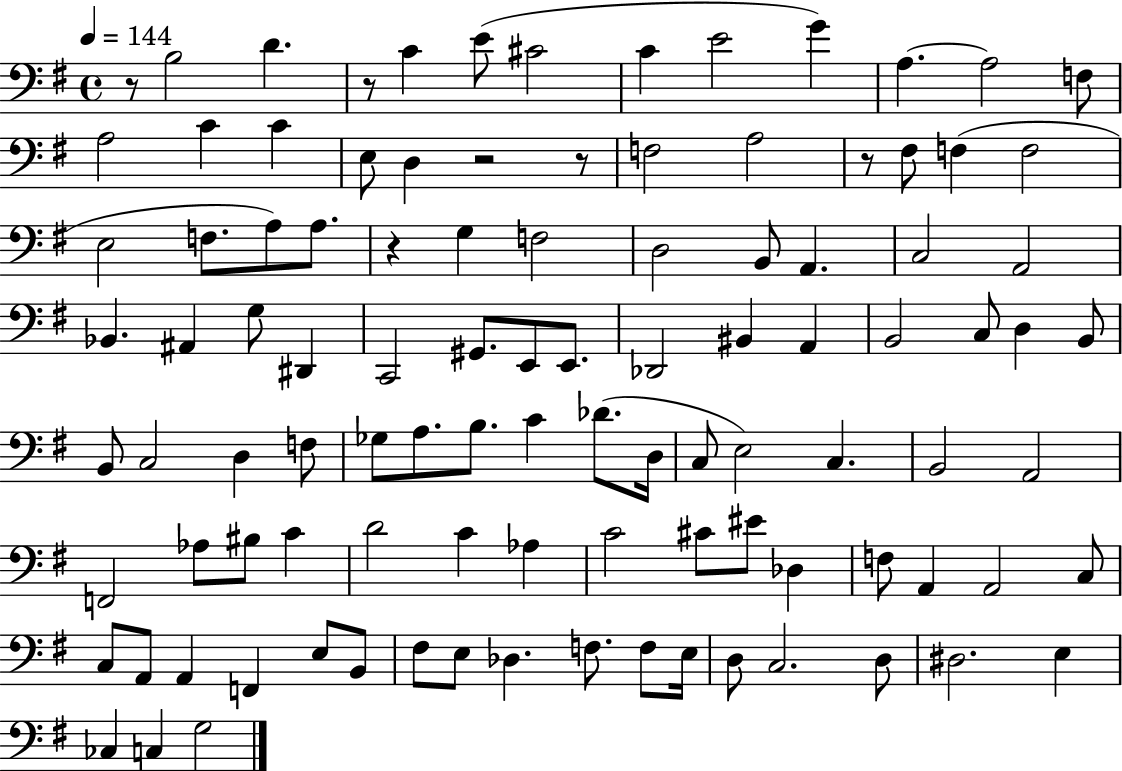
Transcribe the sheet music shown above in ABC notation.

X:1
T:
M:C
L:1/8
Q:1/4=144
K:G clef=bass
z B,4 D3 | z C2 (E ^C4 | C2 E4 G2) | A,3- A,4 =F, |
A,4 C2 C2 | E, D,2 z4 z | =F,4 A,4 | z F, (=F,2 =F,4 |
E,4 =F,3/2 A,) A,3/2 | z2 G,2 =F,4 | D,4 B,, A,,3 | C,4 A,,4 |
_B,,3 ^A,,2 G, ^D,,2 | C,,4 ^G,,3/2 E,, E,,3/2 | _D,,4 ^B,,2 A,,2 | B,,4 C, D,2 B,, |
B,, C,4 D,2 =F, | _G, A,3/2 B,3/2 C2 (_D3/2 =D,/2 | C, E,4) C,3 | B,,4 A,,4 |
=F,,4 _A, ^B, C2 | D4 C2 _A,2 | C4 ^C ^E _D,2 | =F, A,,2 A,,4 C, |
C, A,, A,,2 =F,,2 E, B,, | F, E, _D,3 =F,3/2 =F, E,/2 | D, C,6 D, | ^D,6 E,2 |
_C,2 =C,2 G,4 |]